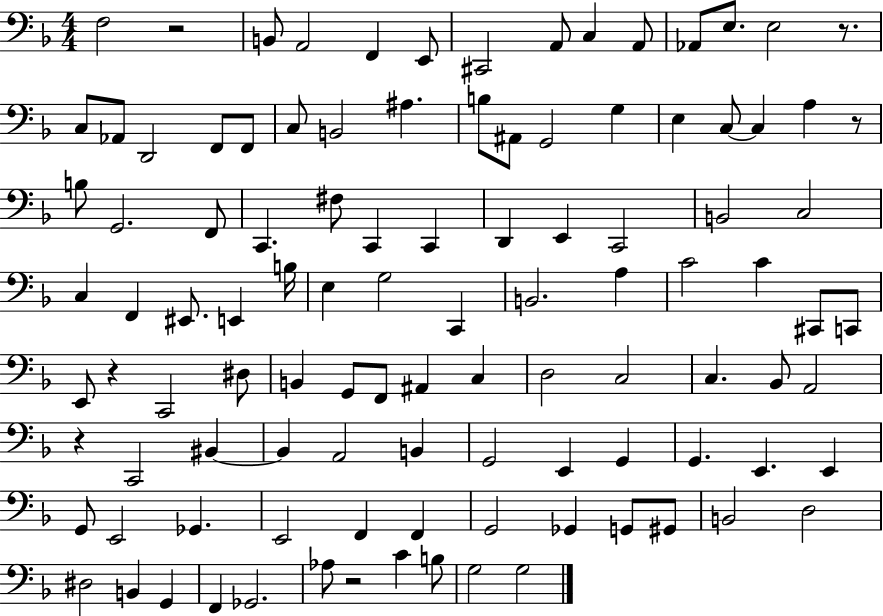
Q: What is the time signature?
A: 4/4